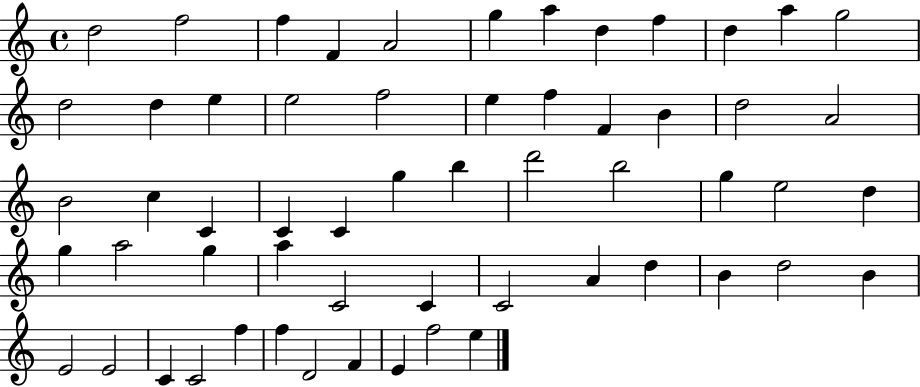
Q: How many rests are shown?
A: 0